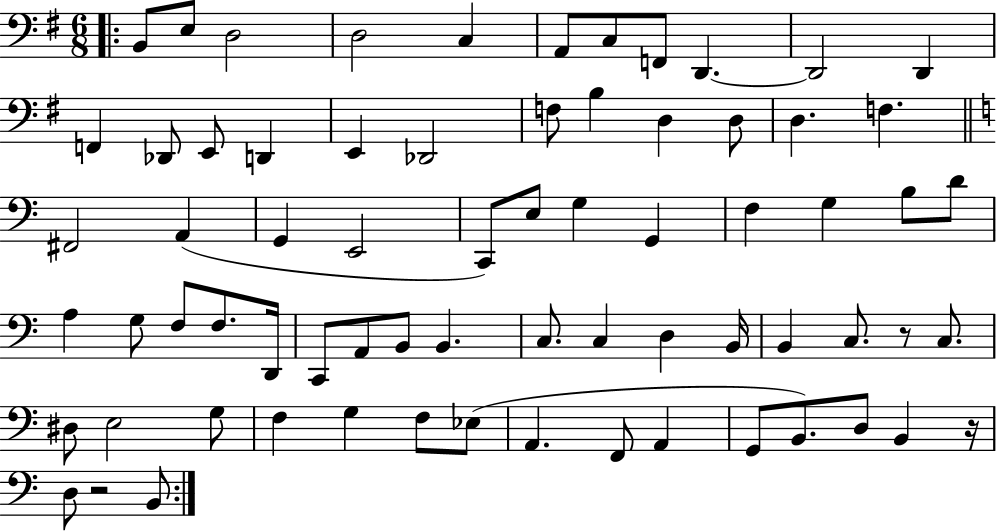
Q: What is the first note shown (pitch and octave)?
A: B2